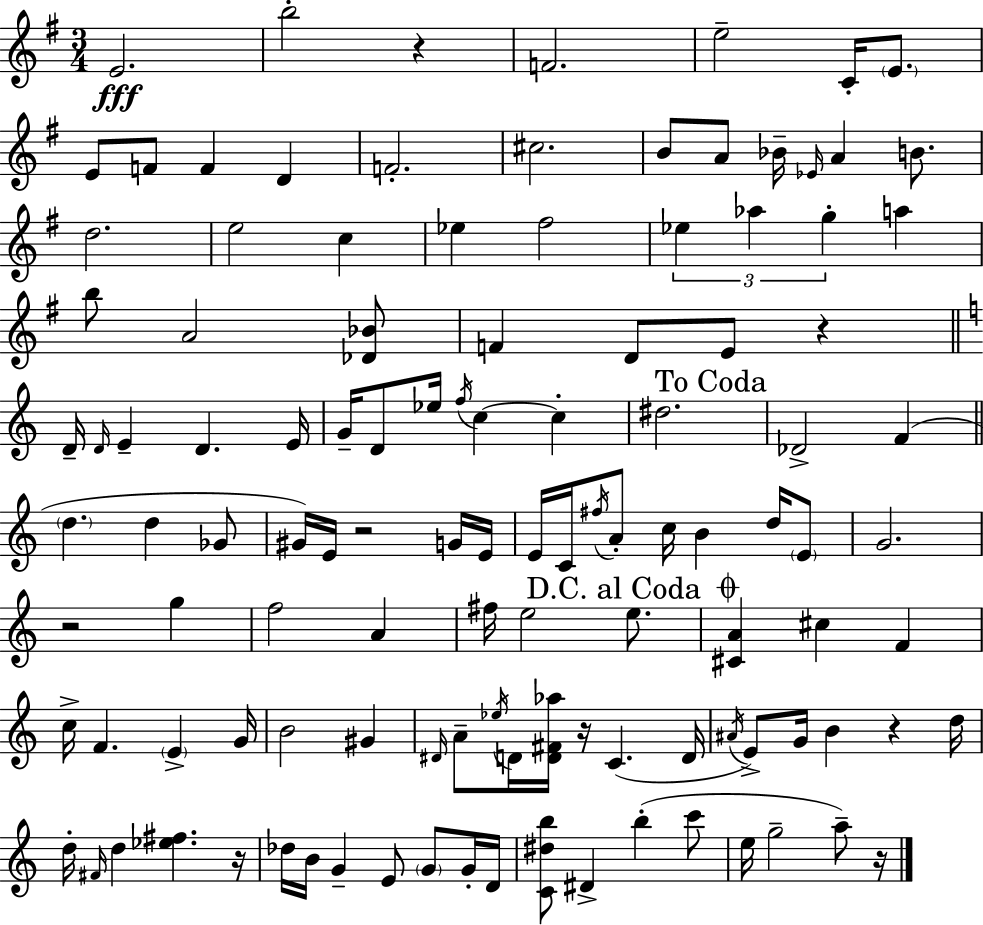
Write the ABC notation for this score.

X:1
T:
M:3/4
L:1/8
K:G
!fff!E6 | .b4 z2 | =F6 | !tenuto!e4 .C/2 E3/2 |
E =F =F2 D2 | .=F6 | ^c6 | B A !tenuto!_B/2 {_E/2} A2 =B3/2 |
d6 | e4 c2 | _e2 f4 | (3_e2 _a2 .g2 =a2 |
b A4 [_D_B] | =F2 D E z2 ||
K:Am
!tenuto!D/2 {D/2} !tenuto!E2 D3 E/2 | !tenuto!G/2 D _e/2 {/f/2} c2- .c2 | ^d6 "^To Coda"| !accent!_D4 (F2 ||
K:C
d3 d2 _G | ^G/2) E/2 z4 =G/2 E/2 | E/2 C/2 {/^f/2} .A c/2 B2 d/2 E | G6 |
z4 g2 | f4 A2 | ^f/2 e4 e3/2 "^D.C. al Coda"| !coda![^CA]2 ^c2 F2 |
!accent!c/2 F3 !accent!E2 G/2 | B4 ^G2 | {^D/2} !tenuto!A {/_e/2} =D/2 [=D^F_a]/2 z/2 (C3 =D/2 | {/^A/2} !accent!E) G/2 B2 z2 d/2 |
.d/2 {^F/2} d2 [_e^f]3 z/2 | _d/2 B/2 !tenuto!G2 E G .G/2 =D/2 | [C^db] !accent!^D2 (.b2 c' | e/2 !tenuto!g4 !tenuto!a) z/2 |]